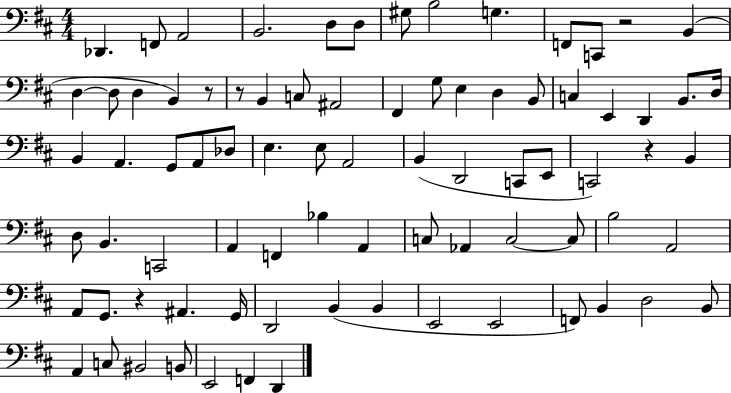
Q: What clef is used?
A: bass